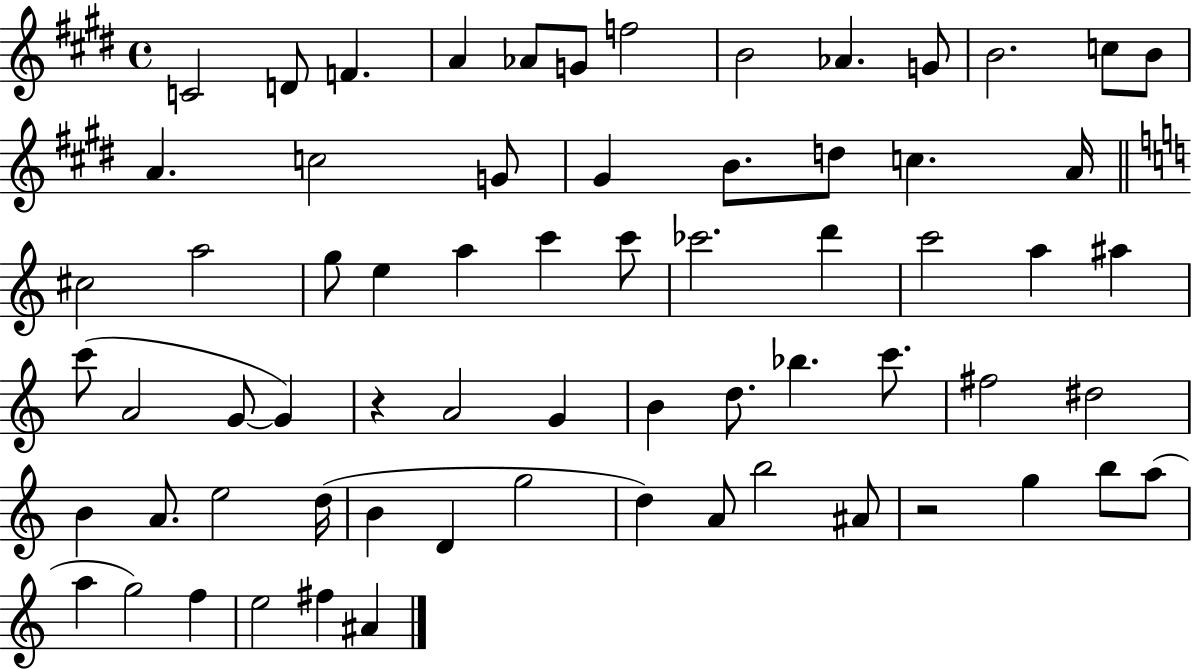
{
  \clef treble
  \time 4/4
  \defaultTimeSignature
  \key e \major
  c'2 d'8 f'4. | a'4 aes'8 g'8 f''2 | b'2 aes'4. g'8 | b'2. c''8 b'8 | \break a'4. c''2 g'8 | gis'4 b'8. d''8 c''4. a'16 | \bar "||" \break \key a \minor cis''2 a''2 | g''8 e''4 a''4 c'''4 c'''8 | ces'''2. d'''4 | c'''2 a''4 ais''4 | \break c'''8( a'2 g'8~ g'4) | r4 a'2 g'4 | b'4 d''8. bes''4. c'''8. | fis''2 dis''2 | \break b'4 a'8. e''2 d''16( | b'4 d'4 g''2 | d''4) a'8 b''2 ais'8 | r2 g''4 b''8 a''8( | \break a''4 g''2) f''4 | e''2 fis''4 ais'4 | \bar "|."
}